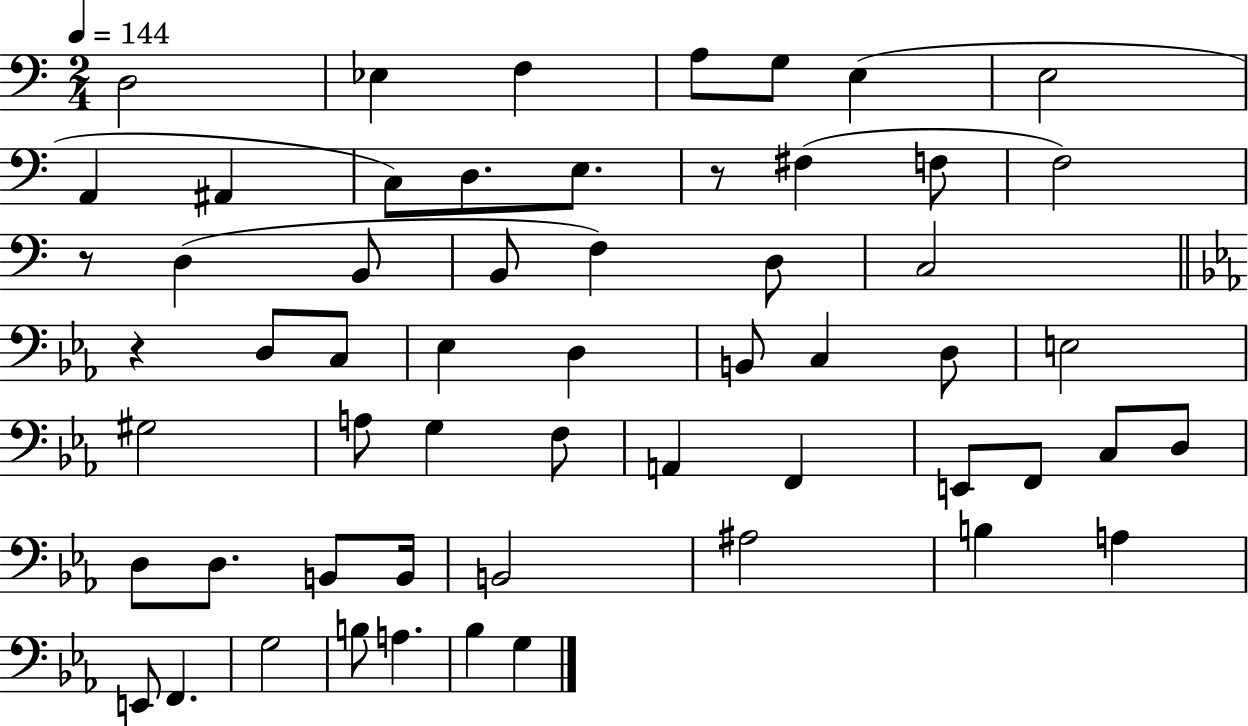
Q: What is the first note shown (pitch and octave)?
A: D3